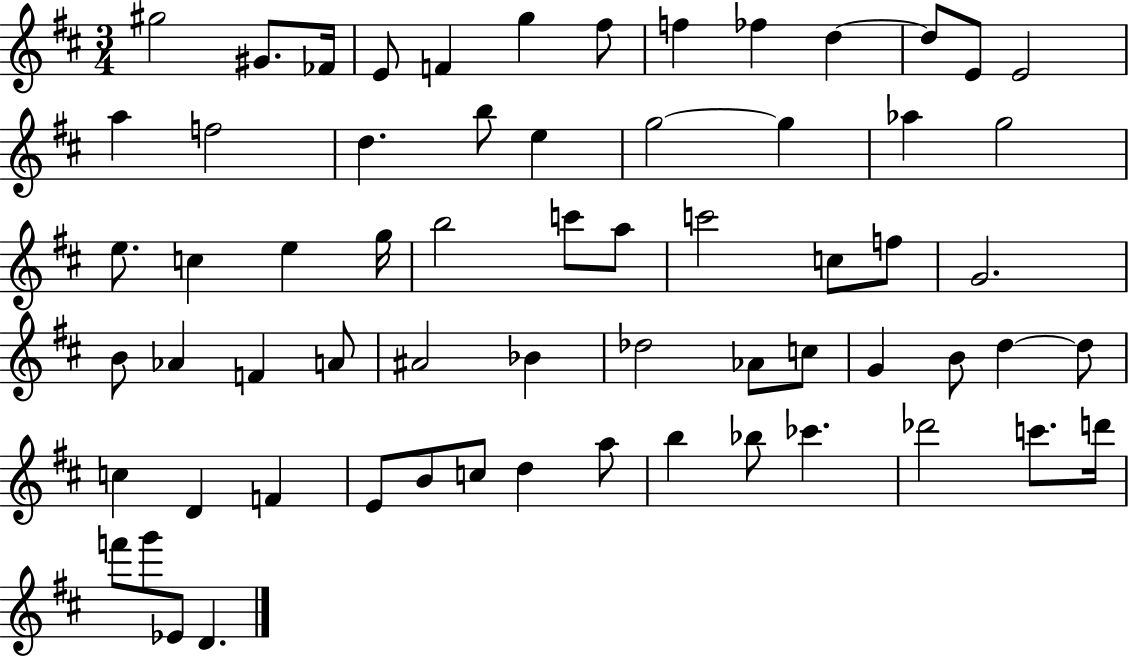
{
  \clef treble
  \numericTimeSignature
  \time 3/4
  \key d \major
  gis''2 gis'8. fes'16 | e'8 f'4 g''4 fis''8 | f''4 fes''4 d''4~ | d''8 e'8 e'2 | \break a''4 f''2 | d''4. b''8 e''4 | g''2~ g''4 | aes''4 g''2 | \break e''8. c''4 e''4 g''16 | b''2 c'''8 a''8 | c'''2 c''8 f''8 | g'2. | \break b'8 aes'4 f'4 a'8 | ais'2 bes'4 | des''2 aes'8 c''8 | g'4 b'8 d''4~ d''8 | \break c''4 d'4 f'4 | e'8 b'8 c''8 d''4 a''8 | b''4 bes''8 ces'''4. | des'''2 c'''8. d'''16 | \break f'''8 g'''8 ees'8 d'4. | \bar "|."
}